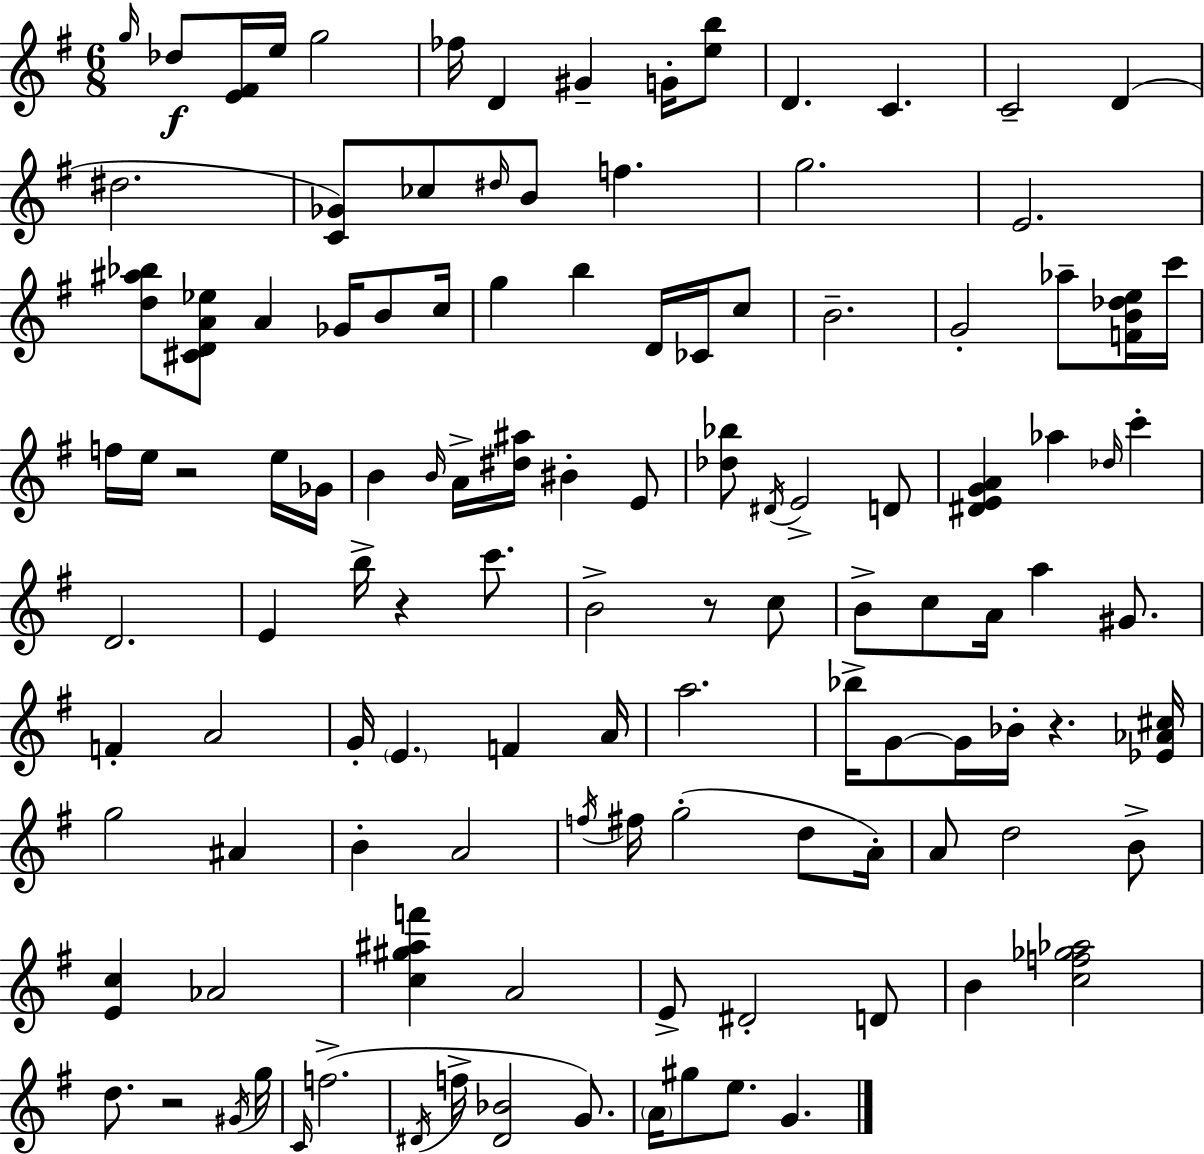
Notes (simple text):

{G5/s} Db5/e [E4,F#4]/s E5/s G5/h Fb5/s D4/q G#4/q G4/s [E5,B5]/e D4/q. C4/q. C4/h D4/q D#5/h. [C4,Gb4]/e Cb5/e {D#5/s} B4/e F5/q. G5/h. E4/h. [D5,A#5,Bb5]/e [C#4,D4,A4,Eb5]/e A4/q Gb4/s B4/e C5/s G5/q B5/q D4/s Cb4/s C5/e B4/h. G4/h Ab5/e [F4,B4,Db5,E5]/s C6/s F5/s E5/s R/h E5/s Gb4/s B4/q {B4/s} A4/s [D#5,A#5]/s B#4/q E4/e [Db5,Bb5]/e {D#4/s} E4/h D4/e [D#4,E4,G4,A4]/q Ab5/q {Db5/s} C6/q D4/h. E4/q B5/s R/q C6/e. B4/h R/e C5/e B4/e C5/e A4/s A5/q G#4/e. F4/q A4/h G4/s E4/q. F4/q A4/s A5/h. Bb5/s G4/e G4/s Bb4/s R/q. [Eb4,Ab4,C#5]/s G5/h A#4/q B4/q A4/h {F5/s} F#5/s G5/h D5/e A4/s A4/e D5/h B4/e [E4,C5]/q Ab4/h [C5,G#5,A#5,F6]/q A4/h E4/e D#4/h D4/e B4/q [C5,F5,Gb5,Ab5]/h D5/e. R/h {G#4/s} G5/s {C4/s} F5/h. {D#4/s} F5/s [D#4,Bb4]/h G4/e. A4/s G#5/e E5/e. G4/q.